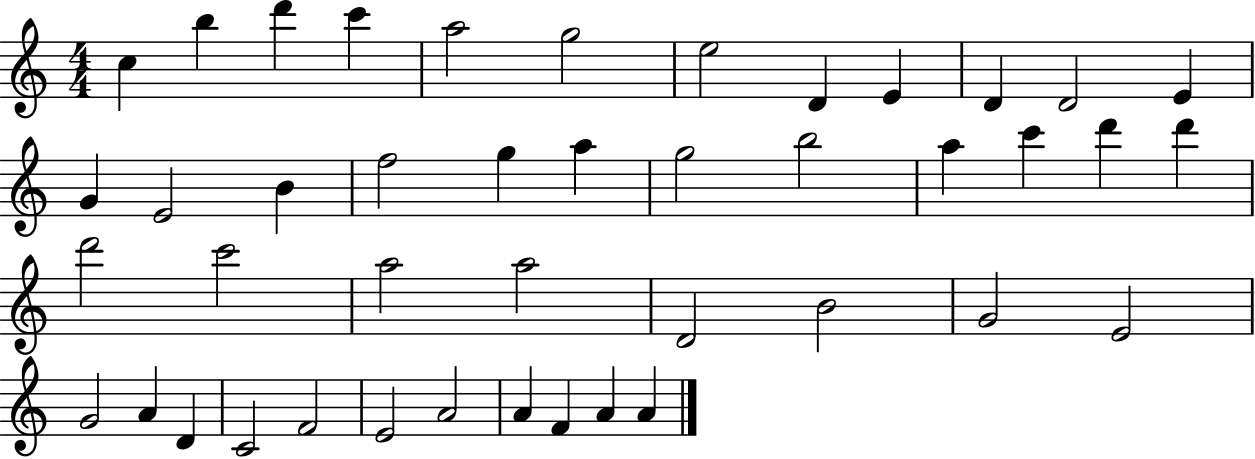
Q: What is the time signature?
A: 4/4